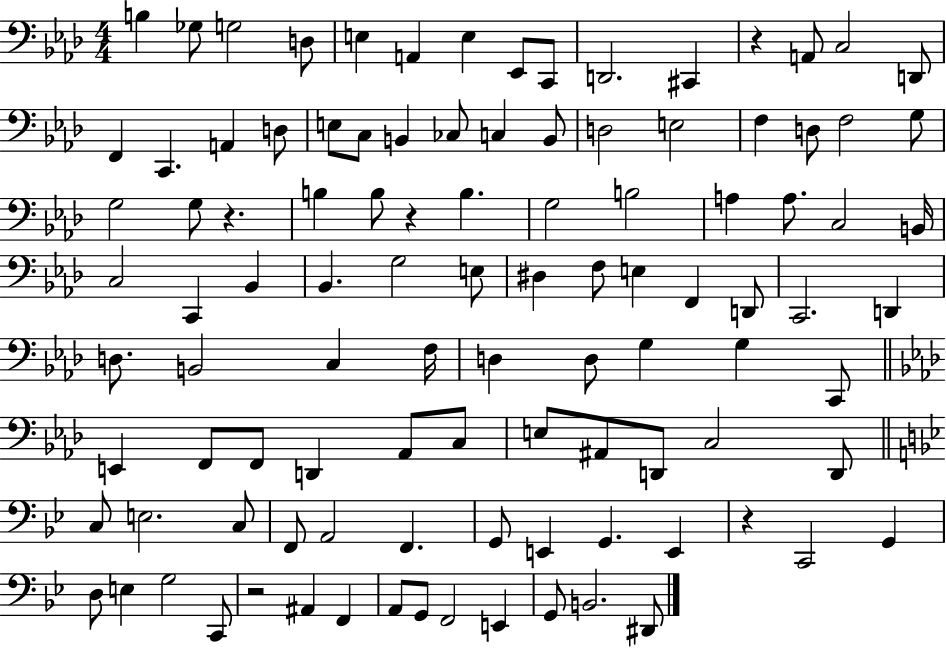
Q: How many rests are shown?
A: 5